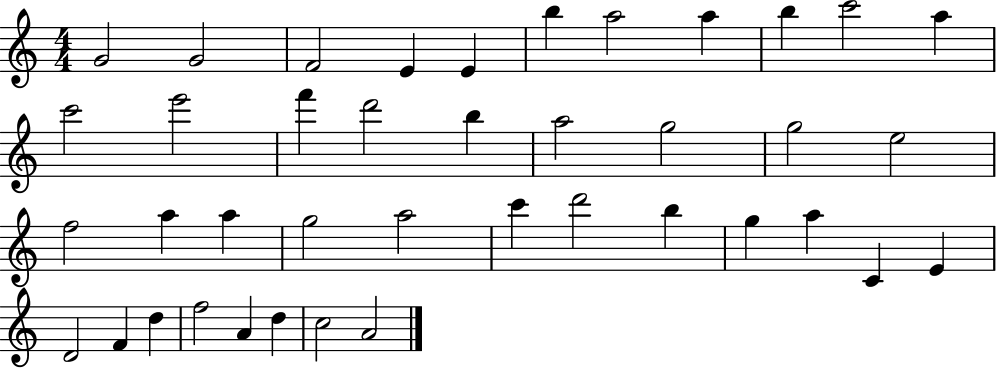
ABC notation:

X:1
T:
M:4/4
L:1/8
K:C
G4 G4 | F4 E2 E2 | b2 a4 a2 | b2 c'4 a2 |
c'4 e'4 | f'2 d'4 b2 | a4 g4 | g4 e4 |
f4 a2 a2 | g4 a4 | c'2 d'4 b2 | g2 a2 C2 E2 |
D4 F2 d2 | f4 A2 d2 | c4 A4 |]